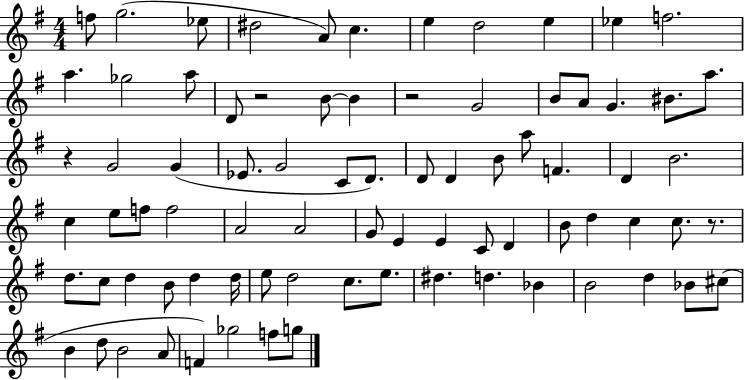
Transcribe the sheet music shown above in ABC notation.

X:1
T:
M:4/4
L:1/8
K:G
=f (g6 _e | ^d4 A) c3 | e2 d4 e2 | _e2 =f6 |
a3 _g4 a | D z4 B- B2 | z4 G4 | B A G3 ^B3/2 a3/2 |
z2 G4 (G2 | _E3/2 G4 C D3/2) | D D2 B a =F3 | D2 B6 |
c2 e =f =f4 | A4 A4 | G E2 E2 C D2 | B d2 c2 c3/2 z3/2 |
d3/2 c d2 B d2 d/2 | e d4 c3/2 e3/2 | ^d3 =d3 _B2 | B4 d2 _B (^c |
B2 d B4 A | =F2) _g4 =f =g |]